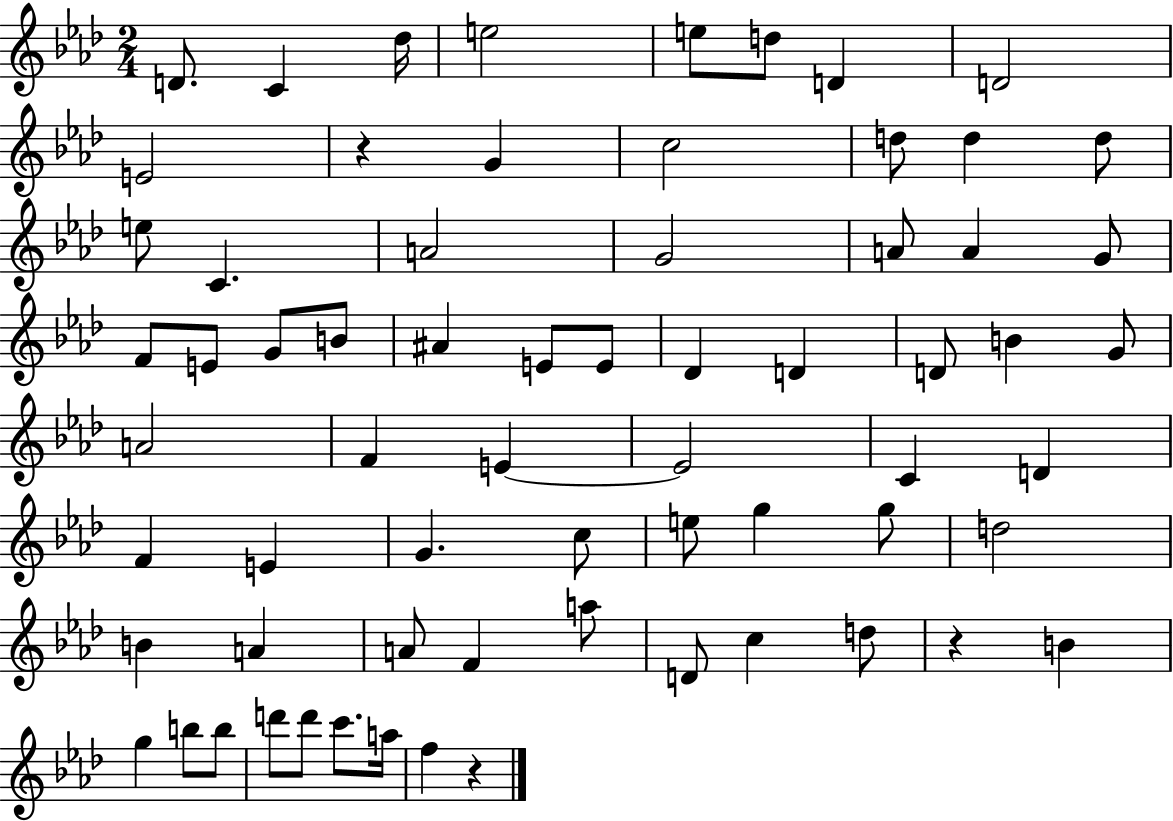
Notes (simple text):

D4/e. C4/q Db5/s E5/h E5/e D5/e D4/q D4/h E4/h R/q G4/q C5/h D5/e D5/q D5/e E5/e C4/q. A4/h G4/h A4/e A4/q G4/e F4/e E4/e G4/e B4/e A#4/q E4/e E4/e Db4/q D4/q D4/e B4/q G4/e A4/h F4/q E4/q E4/h C4/q D4/q F4/q E4/q G4/q. C5/e E5/e G5/q G5/e D5/h B4/q A4/q A4/e F4/q A5/e D4/e C5/q D5/e R/q B4/q G5/q B5/e B5/e D6/e D6/e C6/e. A5/s F5/q R/q